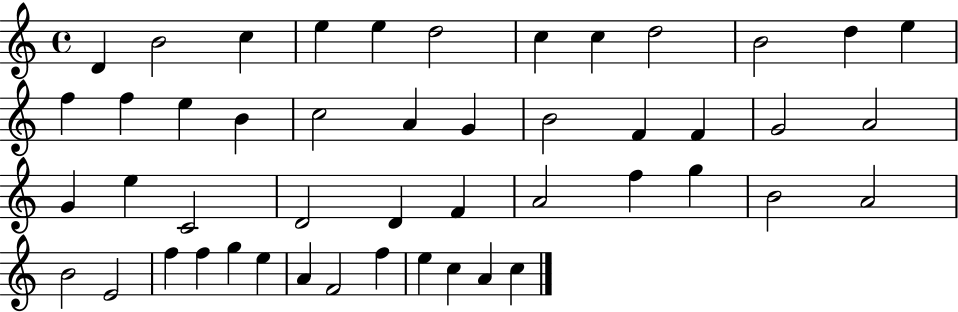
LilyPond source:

{
  \clef treble
  \time 4/4
  \defaultTimeSignature
  \key c \major
  d'4 b'2 c''4 | e''4 e''4 d''2 | c''4 c''4 d''2 | b'2 d''4 e''4 | \break f''4 f''4 e''4 b'4 | c''2 a'4 g'4 | b'2 f'4 f'4 | g'2 a'2 | \break g'4 e''4 c'2 | d'2 d'4 f'4 | a'2 f''4 g''4 | b'2 a'2 | \break b'2 e'2 | f''4 f''4 g''4 e''4 | a'4 f'2 f''4 | e''4 c''4 a'4 c''4 | \break \bar "|."
}